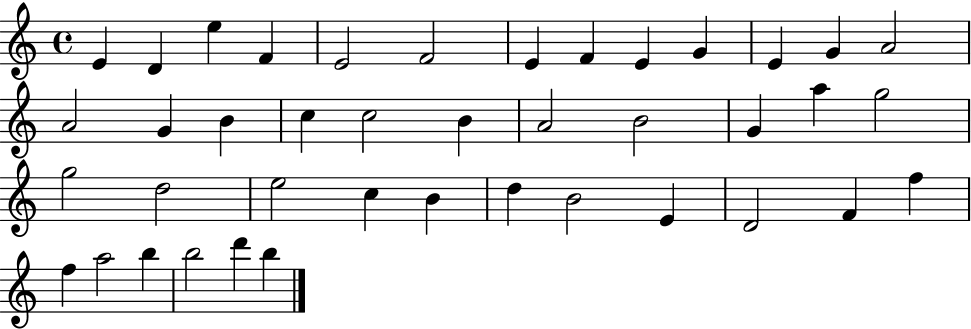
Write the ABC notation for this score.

X:1
T:
M:C
L:1/8
K:C
E2 D2 e2 F2 | E4 F4 | E2 F2 E2 G2 | E2 G2 A4 |
A4 G2 B2 | c2 c4 B2 | A4 B4 | G2 a2 g4 |
g4 d4 | e4 c2 B2 | d2 B4 E2 | D4 F2 f2 |
f2 a4 b2 | b4 d'2 b2 |]